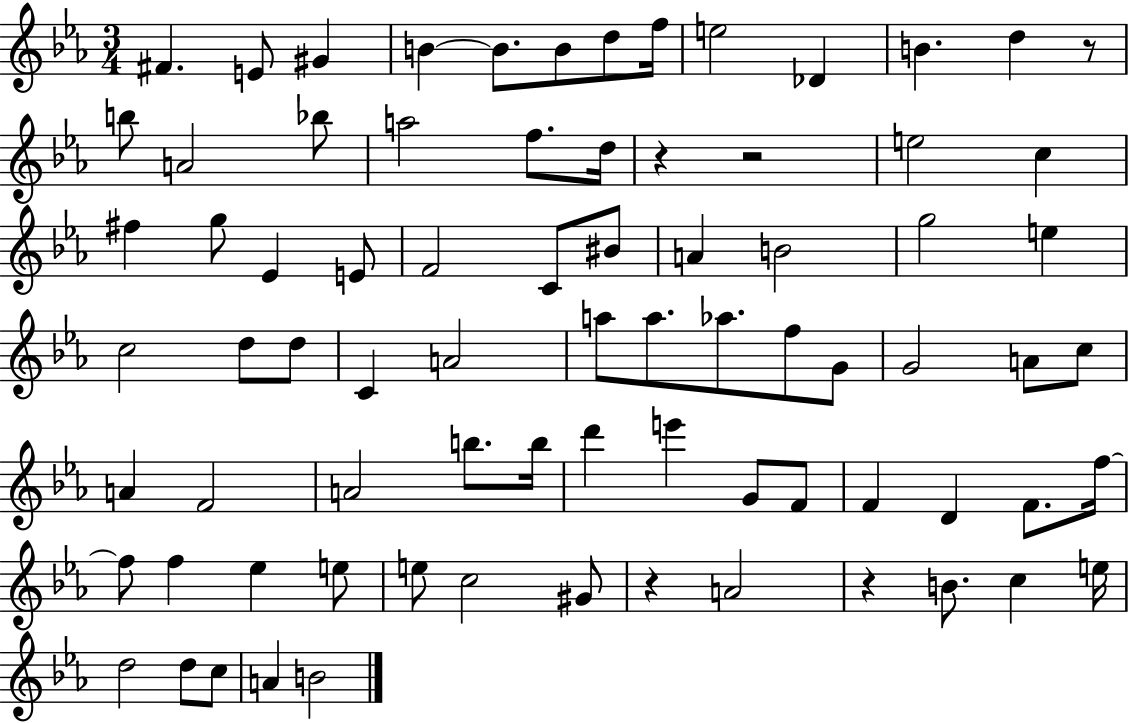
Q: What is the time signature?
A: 3/4